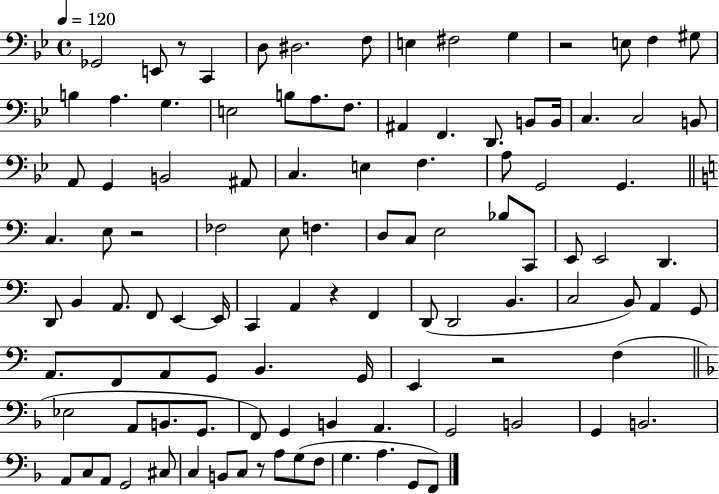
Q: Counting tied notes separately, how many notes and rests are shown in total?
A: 107